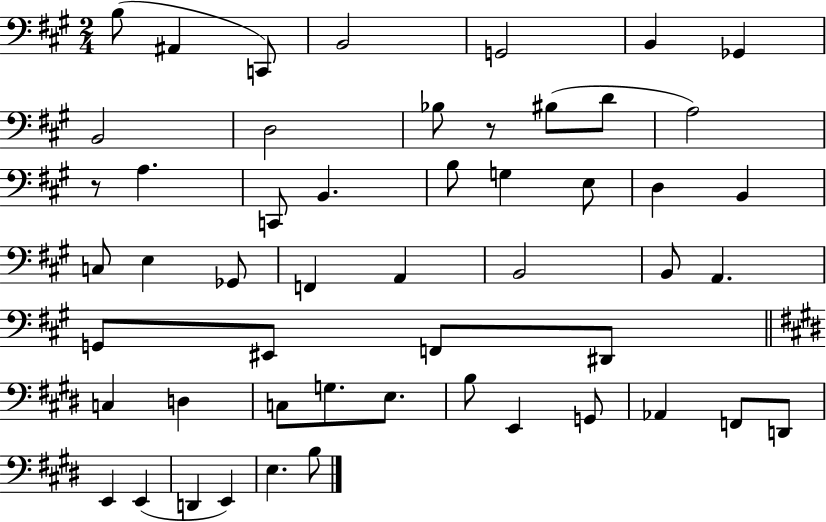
X:1
T:
M:2/4
L:1/8
K:A clef=bass
(B, ^A,,2 =C,,) | B,,4 | =G,,4 | B,,2 _G,,2 |
B,,4 | D,4 | _B, z (^B, D | A,4) |
z A,3 | =C,, B,,3 | B, =G,2 E, | D,2 B,,2 |
=C, E,2 _G,, | =F,,2 A,,2 | B,,4 | B,, A,,3 |
=G,, ^E,, =F,, ^D,, ||
K:E clef=bass
=C,2 =D,2 | =C, =G,3/2 E,3/2 | B, E,,2 =G,, | _A,,2 =F,, =D,, |
E,,2 (E,,2 | =D,,2 E,,2) | E,3 B, |]